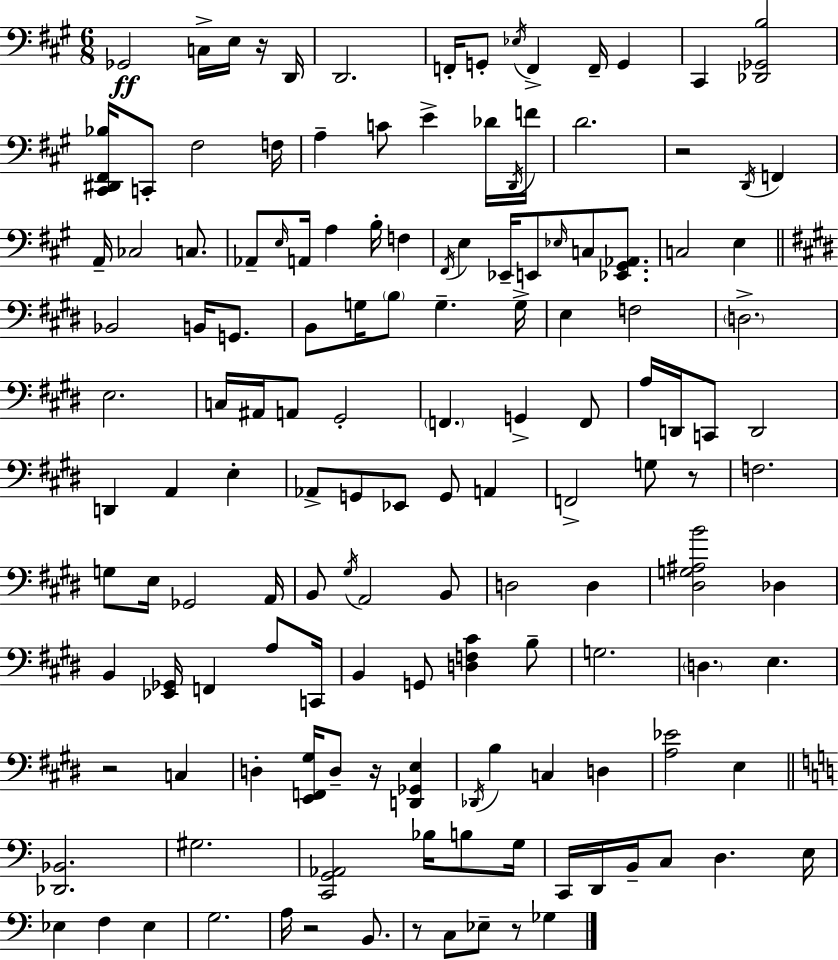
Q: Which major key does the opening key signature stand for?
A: A major